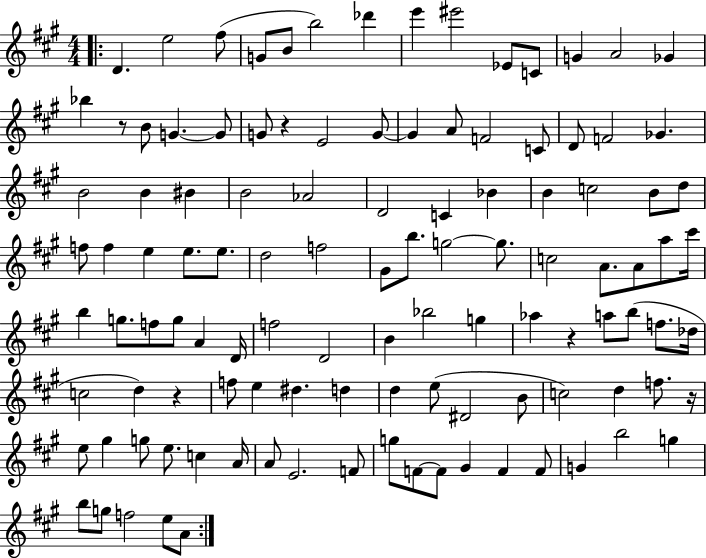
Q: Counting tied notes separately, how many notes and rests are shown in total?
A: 113